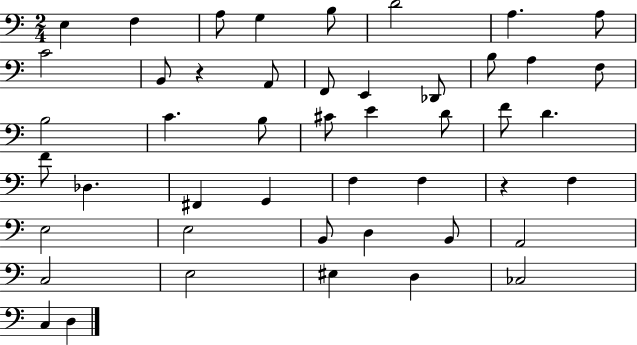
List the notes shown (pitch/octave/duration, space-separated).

E3/q F3/q A3/e G3/q B3/e D4/h A3/q. A3/e C4/h B2/e R/q A2/e F2/e E2/q Db2/e B3/e A3/q F3/e B3/h C4/q. B3/e C#4/e E4/q D4/e F4/e D4/q. F4/e Db3/q. F#2/q G2/q F3/q F3/q R/q F3/q E3/h E3/h B2/e D3/q B2/e A2/h C3/h E3/h E#3/q D3/q Cb3/h C3/q D3/q